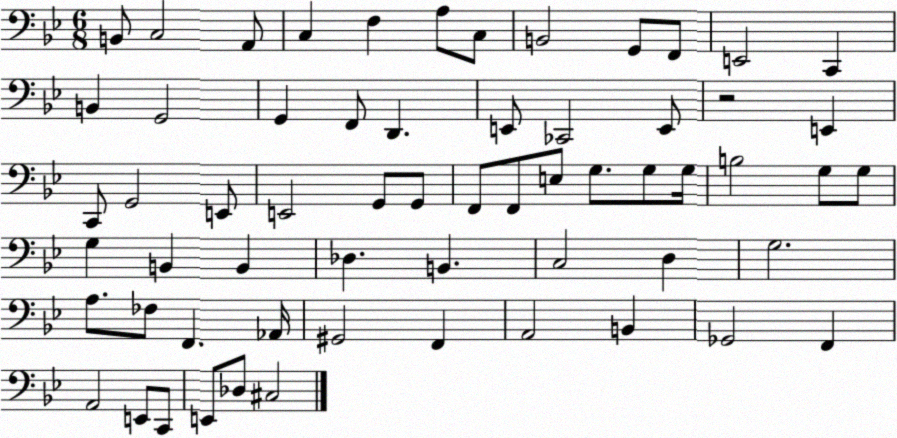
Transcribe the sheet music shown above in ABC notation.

X:1
T:
M:6/8
L:1/8
K:Bb clef=bass
=B,, C,4 A,, | C,2 F,2 A, C, | =B,,4 G,, F,, | =E,,4 C,,2 |
=B,,2 G,,4 | G,,2 F,, D,,3 | =E,, _C,,4 =E,, | z4 =E,,2 |
C,, G,,4 =E,, | =E,,4 G,, G,, | F,, F,, =E, G,3/2 G, G,/2 | =B,4 G, G, |
G,2 =B,,2 =B,,2 | _D,3 =B,,3 | C,4 D,2 | G,6 |
A,3/2 _F, =F,,3 _A,,/2 | ^G,,4 F,,2 | A,,4 =B,,2 | _G,,4 F,,2 |
A,,4 =E,, C,, | =E,, _D, ^C,4 |]